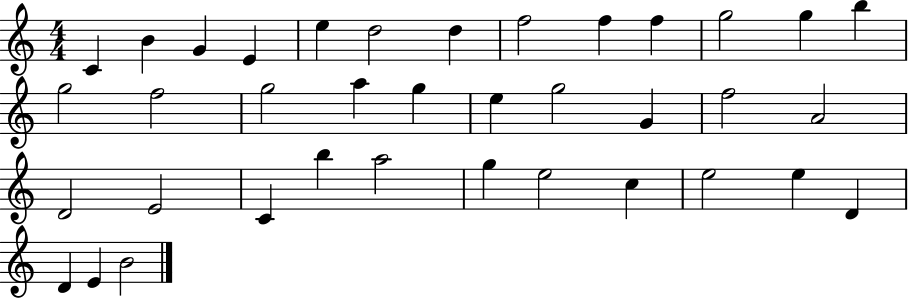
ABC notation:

X:1
T:
M:4/4
L:1/8
K:C
C2 B2 G2 E2 | e2 d4 d2 | f4 f2 f2 | g4 g2 b2 |
g4 f4 | g4 a2 g2 | e2 g4 G2 | f4 A4 |
D4 E4 | C2 b2 a4 | g2 e4 c2 | e4 e2 D2 |
D2 E2 B4 |]